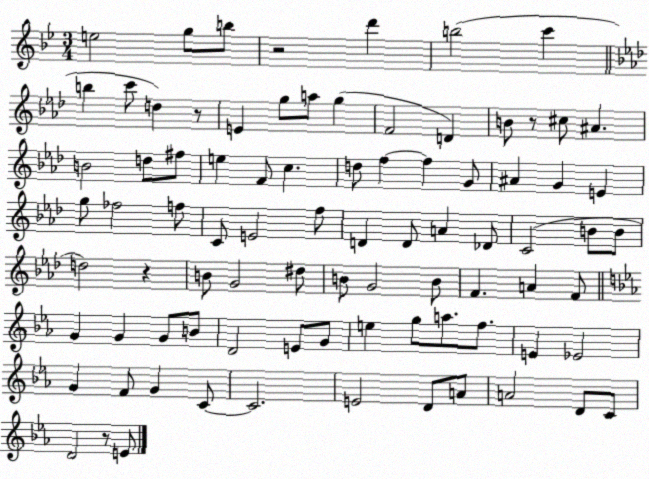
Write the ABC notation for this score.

X:1
T:
M:3/4
L:1/8
K:Bb
=e4 g =b | z4 d'2 | (=b4 c'2 ||
K:Ab
=b2 c' =d2) z | =E2 g =a (g2 | F4 =D2) | =B z ^c ^A3 |
=B4 =d ^f | =e2 F c3 | =d f2- f2 G | ^A2 G2 =E2 |
g _f4 =f | C =E4 f | =D2 =D =A2 _D | (C4 =B =B |
=d4) z2 | =B G4 ^d | =B G4 =B | F3 =A2 F ||
K:Eb
G2 G2 G =B | D4 =E G | =e2 g =a3/2 f3/2 | =E2 _E4 |
G2 F G2 C- | C6 | =E4 D =A | =A4 D C |
D4 z =E |]